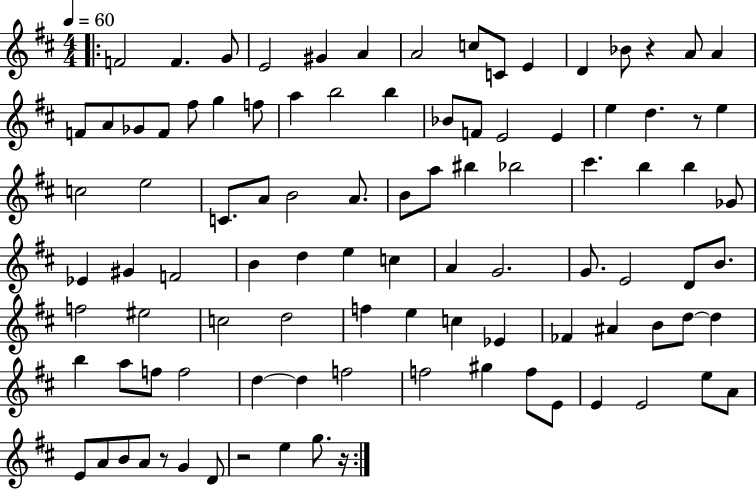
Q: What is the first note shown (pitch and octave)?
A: F4